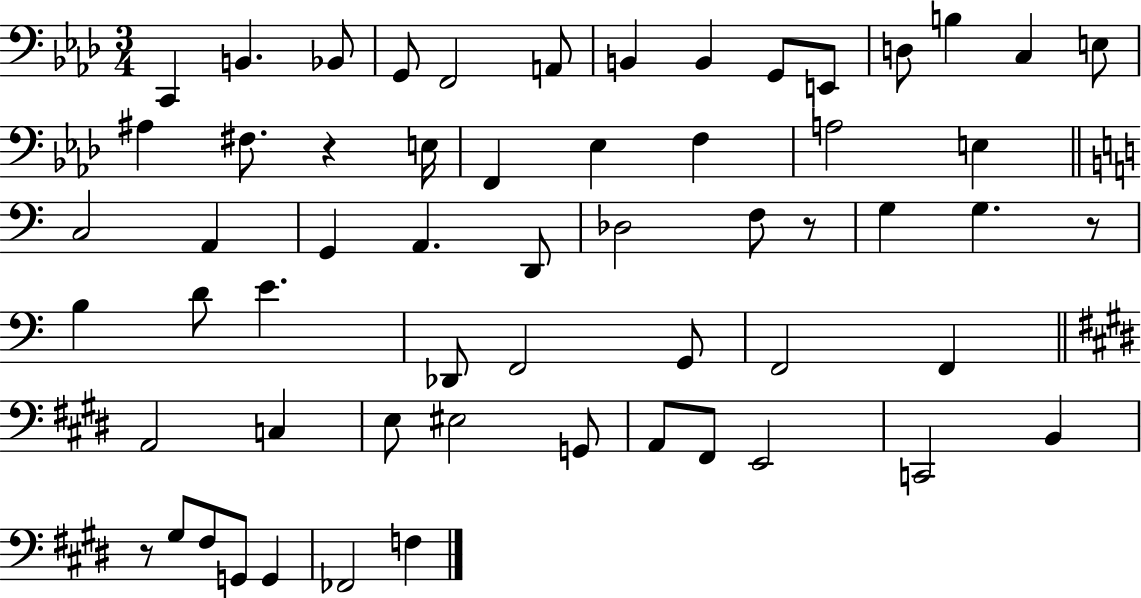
C2/q B2/q. Bb2/e G2/e F2/h A2/e B2/q B2/q G2/e E2/e D3/e B3/q C3/q E3/e A#3/q F#3/e. R/q E3/s F2/q Eb3/q F3/q A3/h E3/q C3/h A2/q G2/q A2/q. D2/e Db3/h F3/e R/e G3/q G3/q. R/e B3/q D4/e E4/q. Db2/e F2/h G2/e F2/h F2/q A2/h C3/q E3/e E#3/h G2/e A2/e F#2/e E2/h C2/h B2/q R/e G#3/e F#3/e G2/e G2/q Fb2/h F3/q